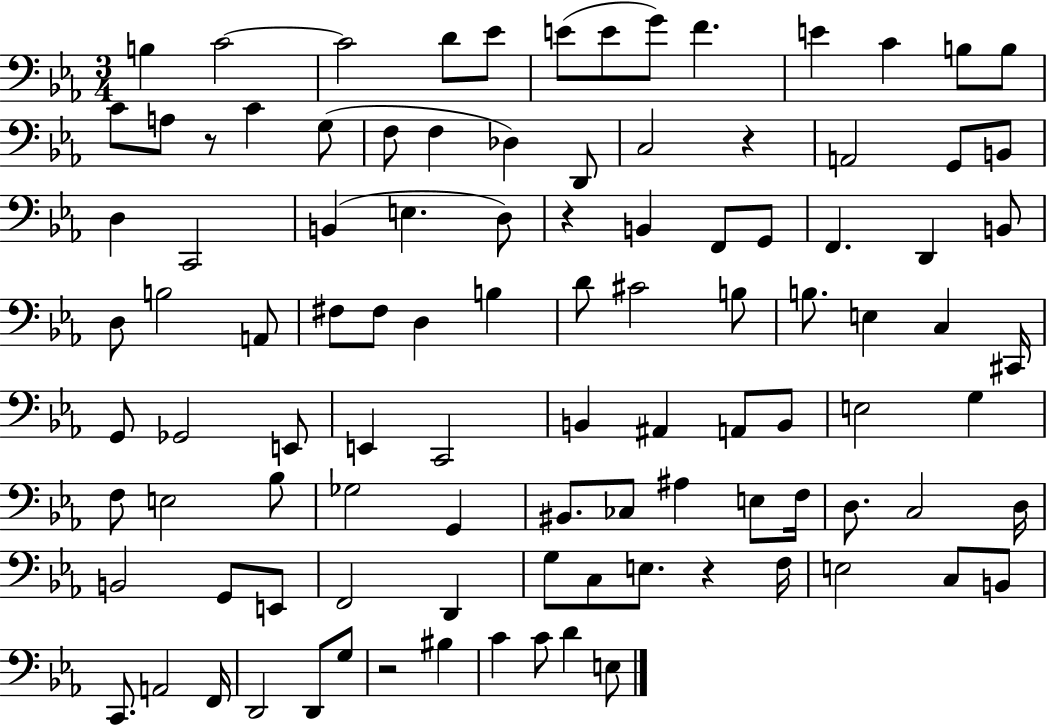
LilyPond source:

{
  \clef bass
  \numericTimeSignature
  \time 3/4
  \key ees \major
  b4 c'2~ | c'2 d'8 ees'8 | e'8( e'8 g'8) f'4. | e'4 c'4 b8 b8 | \break c'8 a8 r8 c'4 g8( | f8 f4 des4) d,8 | c2 r4 | a,2 g,8 b,8 | \break d4 c,2 | b,4( e4. d8) | r4 b,4 f,8 g,8 | f,4. d,4 b,8 | \break d8 b2 a,8 | fis8 fis8 d4 b4 | d'8 cis'2 b8 | b8. e4 c4 cis,16 | \break g,8 ges,2 e,8 | e,4 c,2 | b,4 ais,4 a,8 b,8 | e2 g4 | \break f8 e2 bes8 | ges2 g,4 | bis,8. ces8 ais4 e8 f16 | d8. c2 d16 | \break b,2 g,8 e,8 | f,2 d,4 | g8 c8 e8. r4 f16 | e2 c8 b,8 | \break c,8. a,2 f,16 | d,2 d,8 g8 | r2 bis4 | c'4 c'8 d'4 e8 | \break \bar "|."
}